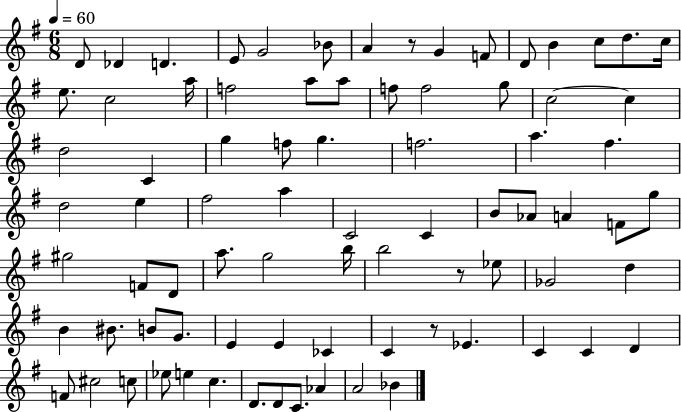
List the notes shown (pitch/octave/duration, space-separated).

D4/e Db4/q D4/q. E4/e G4/h Bb4/e A4/q R/e G4/q F4/e D4/e B4/q C5/e D5/e. C5/s E5/e. C5/h A5/s F5/h A5/e A5/e F5/e F5/h G5/e C5/h C5/q D5/h C4/q G5/q F5/e G5/q. F5/h. A5/q. F#5/q. D5/h E5/q F#5/h A5/q C4/h C4/q B4/e Ab4/e A4/q F4/e G5/e G#5/h F4/e D4/e A5/e. G5/h B5/s B5/h R/e Eb5/e Gb4/h D5/q B4/q B#4/e. B4/e G4/e. E4/q E4/q Cb4/q C4/q R/e Eb4/q. C4/q C4/q D4/q F4/e C#5/h C5/e Eb5/e E5/q C5/q. D4/e. D4/e C4/e. Ab4/q A4/h Bb4/q